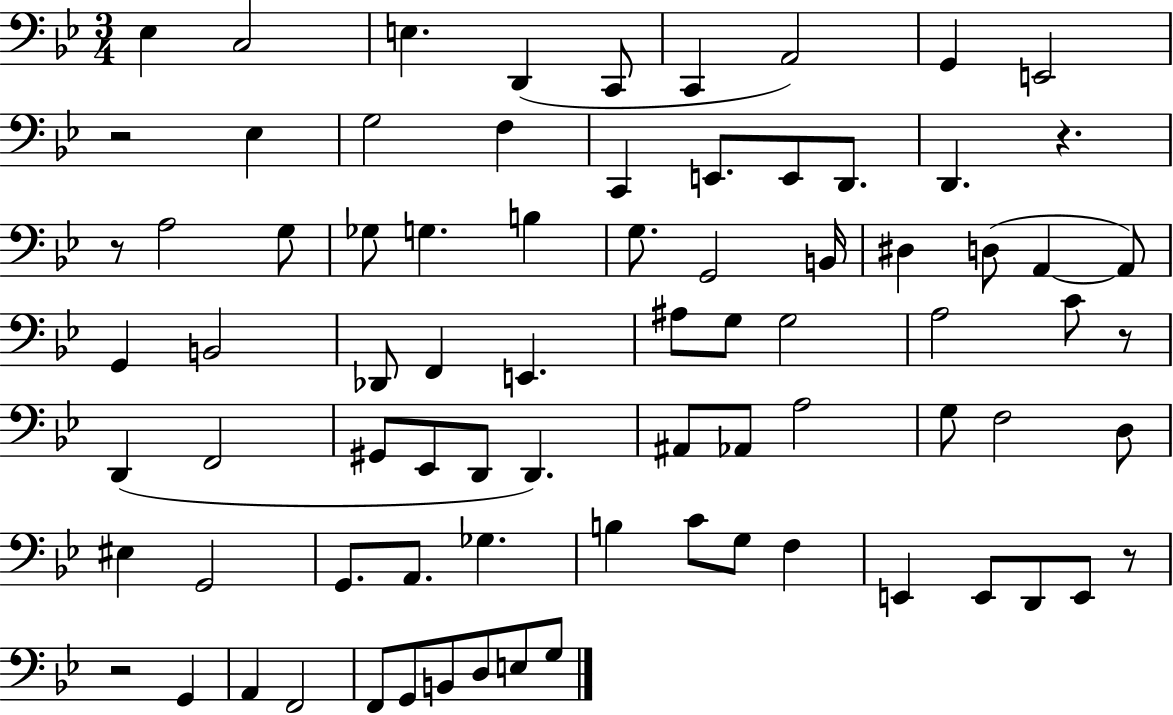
X:1
T:
M:3/4
L:1/8
K:Bb clef=bass
E,2 C,4 | =E,3 (D,,2 C,, | C,,2 A,,4) | G,,2 =E,,4 |
z4 E,2 | G,4 F,2 | C,,2 =E,,3/2 =E,, D,,3/2 | D,,3 z3 |
z A,4 G, | _G, =G,3 =B,2 | G,3/2 G,,4 =B,,/2 | ^D,2 (=D, A,,2- A,,) |
G,,2 =B,,4 | _D,, F,,2 =E,,3 | ^A, G, G,4 | A,4 C z |
(D,,2 F,,4 | ^G,, E,, D,, D,,3) | ^A,, _A,, =A,4 | G, F,4 D, |
^E,2 G,,4 | G,,3/2 A,,3/2 _G,3 | =B,2 C G, F,2 | =E,,2 =E,, D,, =E,, z |
z4 G,,2 | A,,2 F,,4 | F,, G,, =B,, D, =E, G, |]